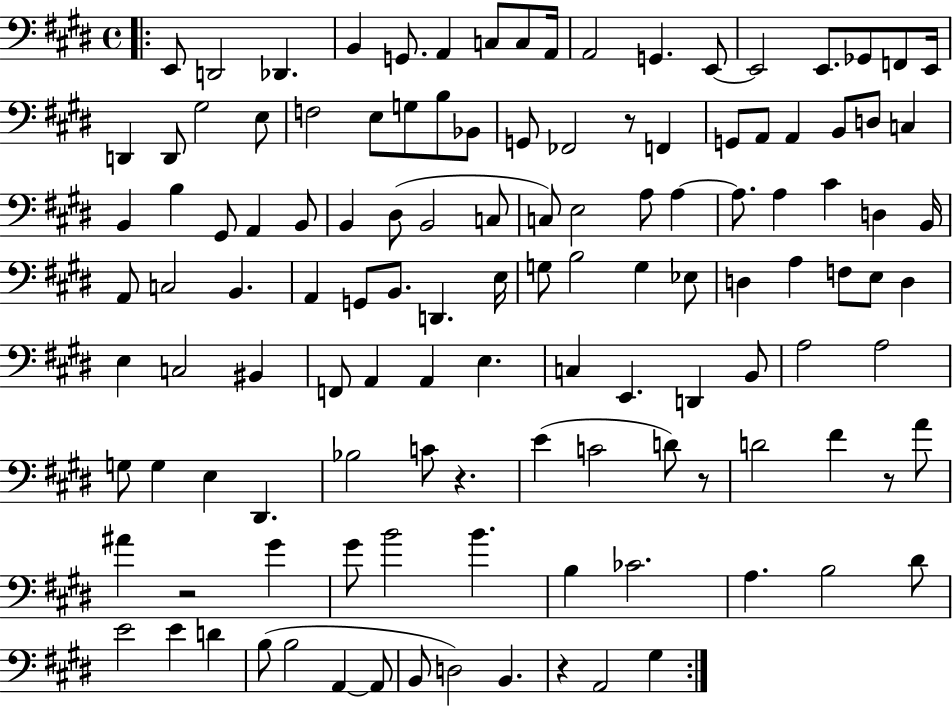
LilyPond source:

{
  \clef bass
  \time 4/4
  \defaultTimeSignature
  \key e \major
  \repeat volta 2 { \bar ".|:" e,8 d,2 des,4. | b,4 g,8. a,4 c8 c8 a,16 | a,2 g,4. e,8~ | e,2 e,8. ges,8 f,8 e,16 | \break d,4 d,8 gis2 e8 | f2 e8 g8 b8 bes,8 | g,8 fes,2 r8 f,4 | g,8 a,8 a,4 b,8 d8 c4 | \break b,4 b4 gis,8 a,4 b,8 | b,4 dis8( b,2 c8 | c8) e2 a8 a4~ | a8. a4 cis'4 d4 b,16 | \break a,8 c2 b,4. | a,4 g,8 b,8. d,4. e16 | g8 b2 g4 ees8 | d4 a4 f8 e8 d4 | \break e4 c2 bis,4 | f,8 a,4 a,4 e4. | c4 e,4. d,4 b,8 | a2 a2 | \break g8 g4 e4 dis,4. | bes2 c'8 r4. | e'4( c'2 d'8) r8 | d'2 fis'4 r8 a'8 | \break ais'4 r2 gis'4 | gis'8 b'2 b'4. | b4 ces'2. | a4. b2 dis'8 | \break e'2 e'4 d'4 | b8( b2 a,4~ a,8 | b,8 d2) b,4. | r4 a,2 gis4 | \break }
}